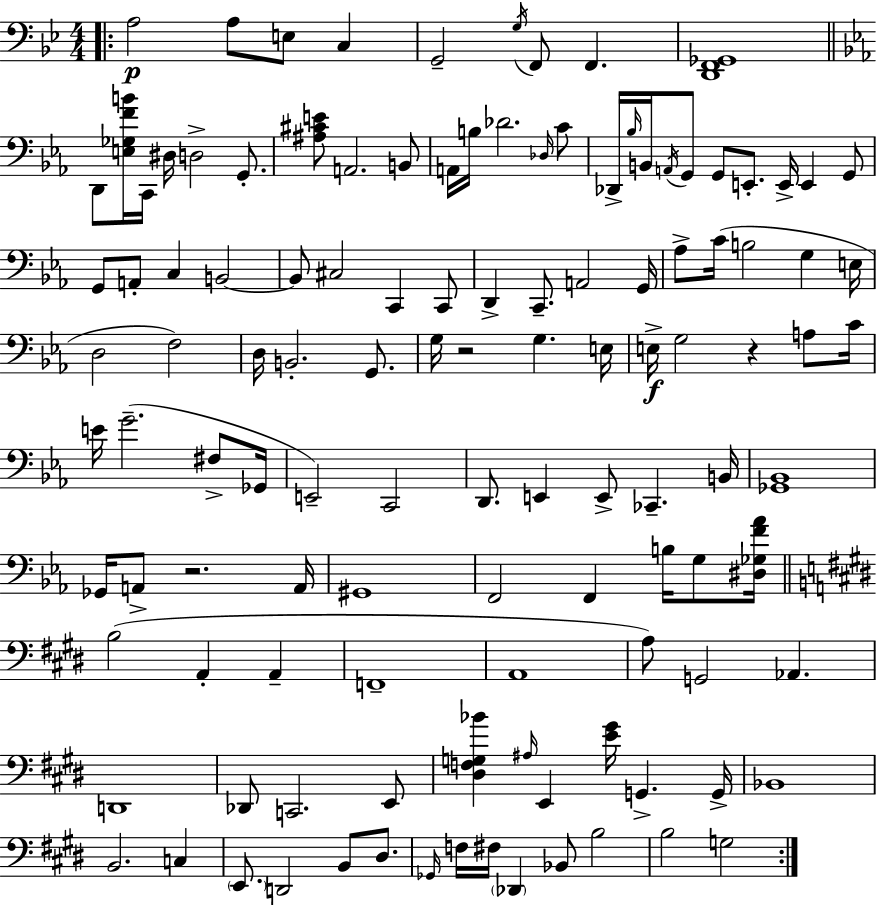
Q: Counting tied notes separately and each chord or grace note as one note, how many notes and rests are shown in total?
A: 119